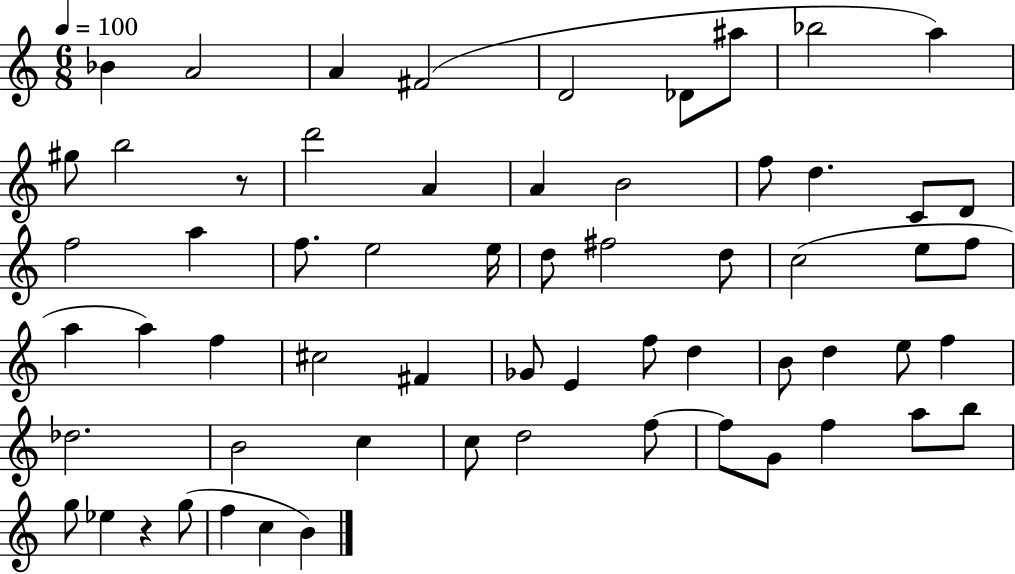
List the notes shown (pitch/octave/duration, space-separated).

Bb4/q A4/h A4/q F#4/h D4/h Db4/e A#5/e Bb5/h A5/q G#5/e B5/h R/e D6/h A4/q A4/q B4/h F5/e D5/q. C4/e D4/e F5/h A5/q F5/e. E5/h E5/s D5/e F#5/h D5/e C5/h E5/e F5/e A5/q A5/q F5/q C#5/h F#4/q Gb4/e E4/q F5/e D5/q B4/e D5/q E5/e F5/q Db5/h. B4/h C5/q C5/e D5/h F5/e F5/e G4/e F5/q A5/e B5/e G5/e Eb5/q R/q G5/e F5/q C5/q B4/q